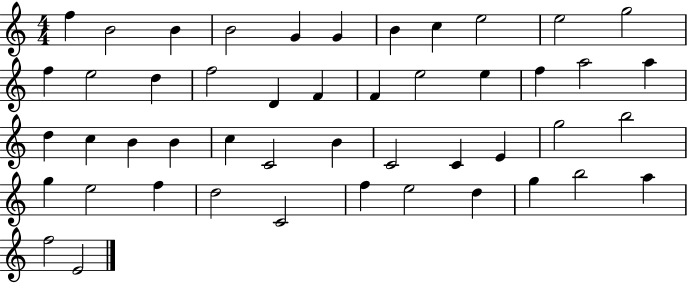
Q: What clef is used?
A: treble